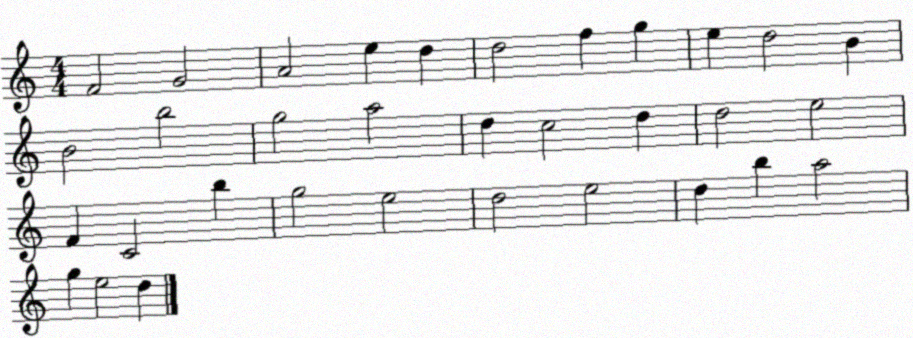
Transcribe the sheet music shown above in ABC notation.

X:1
T:
M:4/4
L:1/8
K:C
F4 G4 | A4 e2 d2 | d4 f2 g2 | e2 d4 B2 |
B4 b4 | g4 a4 | d2 c4 d2 | d4 e4 |
F2 C4 b2 | g4 e4 | d4 e4 | d2 b2 a4 |
g2 e4 d2 |]